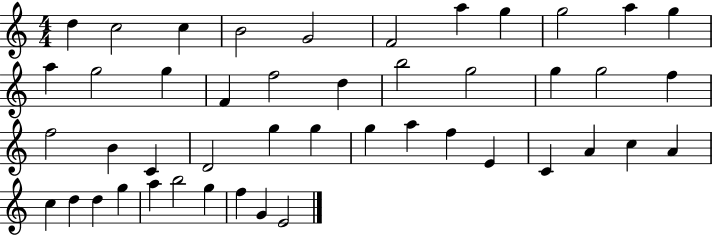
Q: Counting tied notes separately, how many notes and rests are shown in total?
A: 46